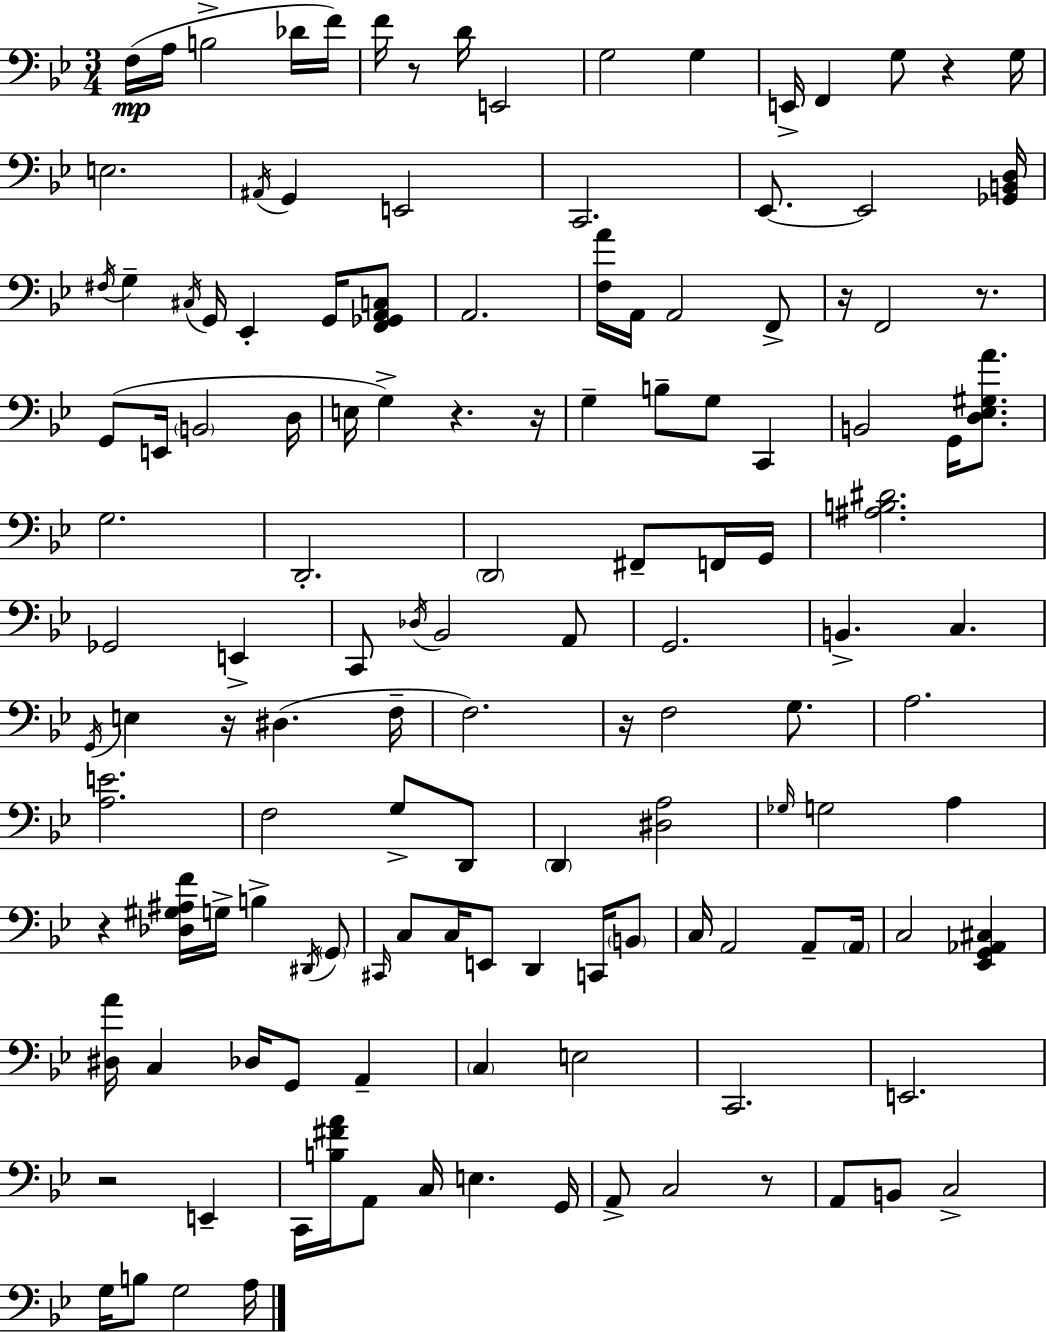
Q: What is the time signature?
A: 3/4